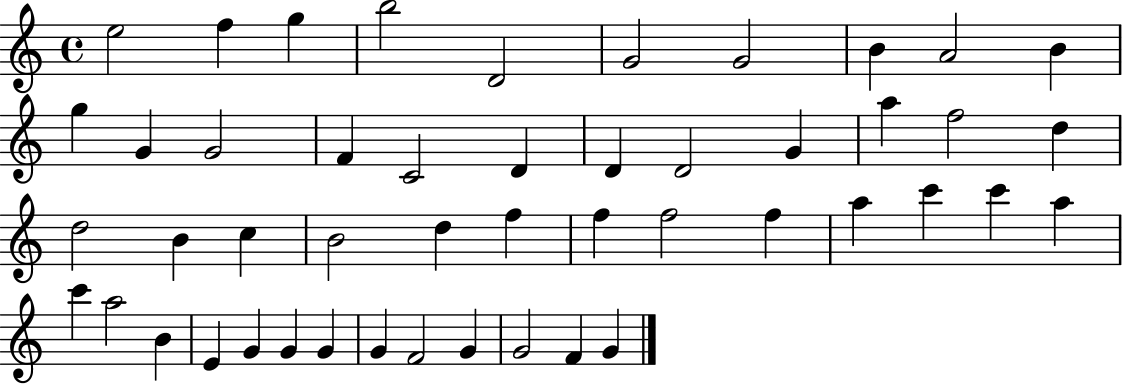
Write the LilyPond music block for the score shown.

{
  \clef treble
  \time 4/4
  \defaultTimeSignature
  \key c \major
  e''2 f''4 g''4 | b''2 d'2 | g'2 g'2 | b'4 a'2 b'4 | \break g''4 g'4 g'2 | f'4 c'2 d'4 | d'4 d'2 g'4 | a''4 f''2 d''4 | \break d''2 b'4 c''4 | b'2 d''4 f''4 | f''4 f''2 f''4 | a''4 c'''4 c'''4 a''4 | \break c'''4 a''2 b'4 | e'4 g'4 g'4 g'4 | g'4 f'2 g'4 | g'2 f'4 g'4 | \break \bar "|."
}